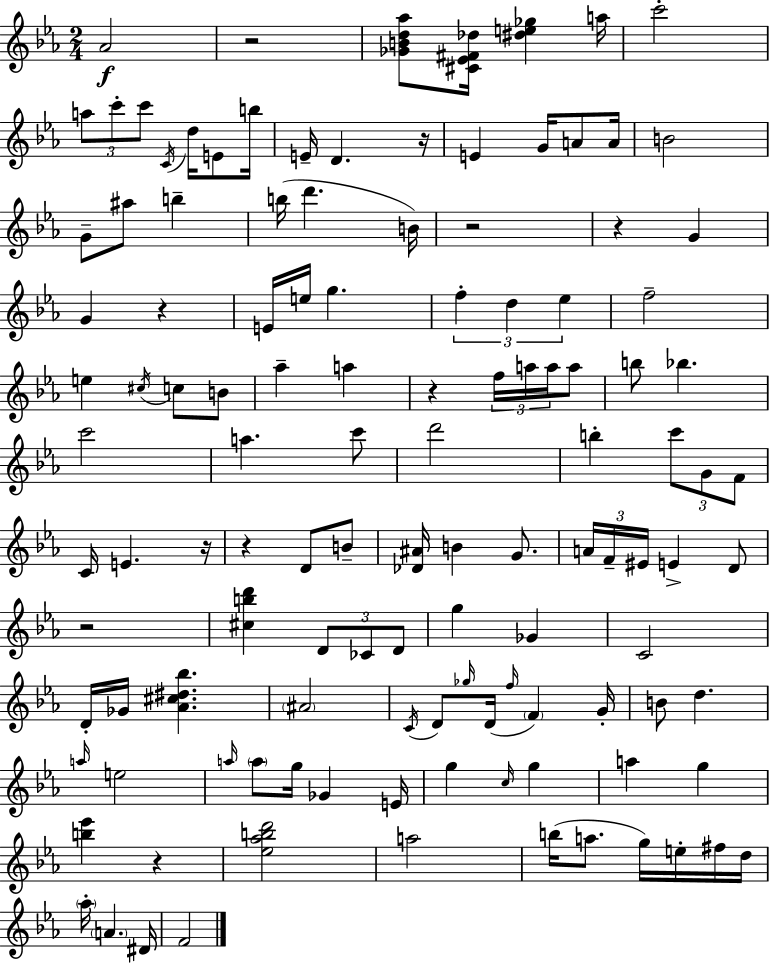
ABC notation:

X:1
T:
M:2/4
L:1/8
K:Cm
!f!A4 | z4 | [_G=Bda] [^CE^F_d]/2 [^d=e_g]2 =a/2 | .c'4 |
(3=a .c' c' {/C/2} d/2 =E =b/2 | !tenuto!=E/2 D3 z/2 | =E2 G/2 =A =A/2 | =B4 |
!tenuto!G ^a !tenuto!=b2 | (=b/2 d'3 =B/2) | z4 | z2 G2 |
G2 z2 | =E/2 =e/2 g3 | (3.f2 d2 e2 | !tenuto!f4 |
=e2 {/^c/2} =c =B | !tenuto!a2 =a2 | z2 (3f/2 =a/2 =a/2 =a | =b _b3 |
c'4 | =a3 c' | d'4 | .=b2 (3c' G F |
C/2 =E3 z/2 | z2 D !tenuto!=B | [_D^A]/2 =B2 G3/2 | (3=A/2 !tenuto!F/2 ^E/2 !accent!=E2 D |
z4 | [^c=bd']2 (3D _C D | g2 _G2 | C4 |
.D/2 _G/2 [A^c^db]3 | ^A4 | {/C/2} D {_g/2} (D/2 {f/2} F2) .=G/2 | =B d3 |
{=a/2} =e4 | {=a/2} =a g/2 _G2 =E/2 | g2 {c/2} g2 | =a2 g2 |
[=be']2 z2 | [ea=bd']4 | =a4 | (=b/2 =a3/2 g/2) .=e/2 ^f/2 d/2 |
.a/2 =A3 ^D/2 | F4 |]